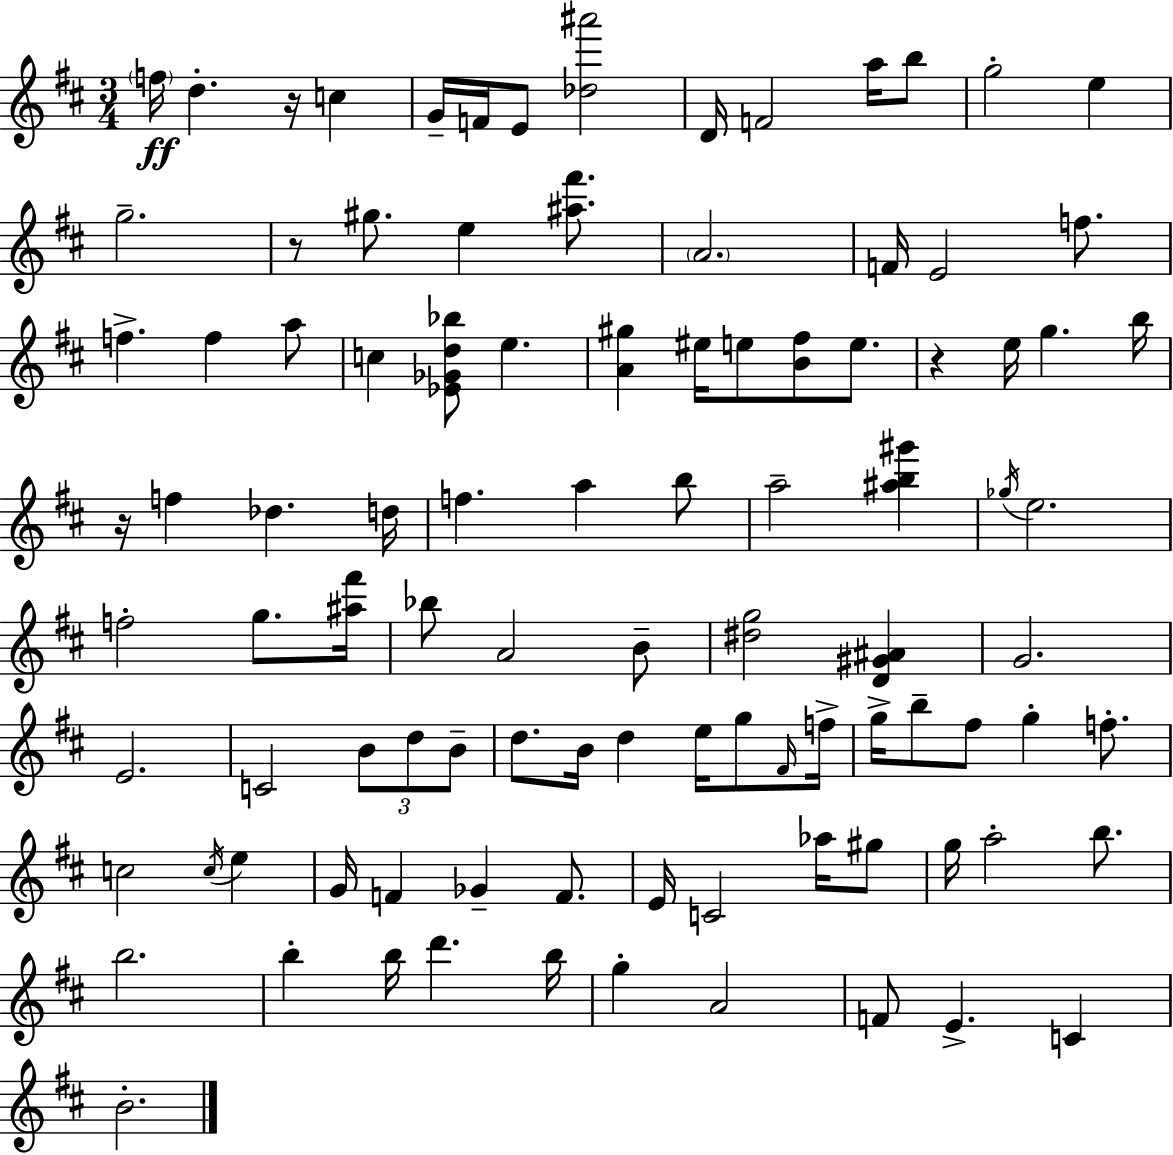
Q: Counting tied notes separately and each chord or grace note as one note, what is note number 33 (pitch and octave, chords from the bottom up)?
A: E5